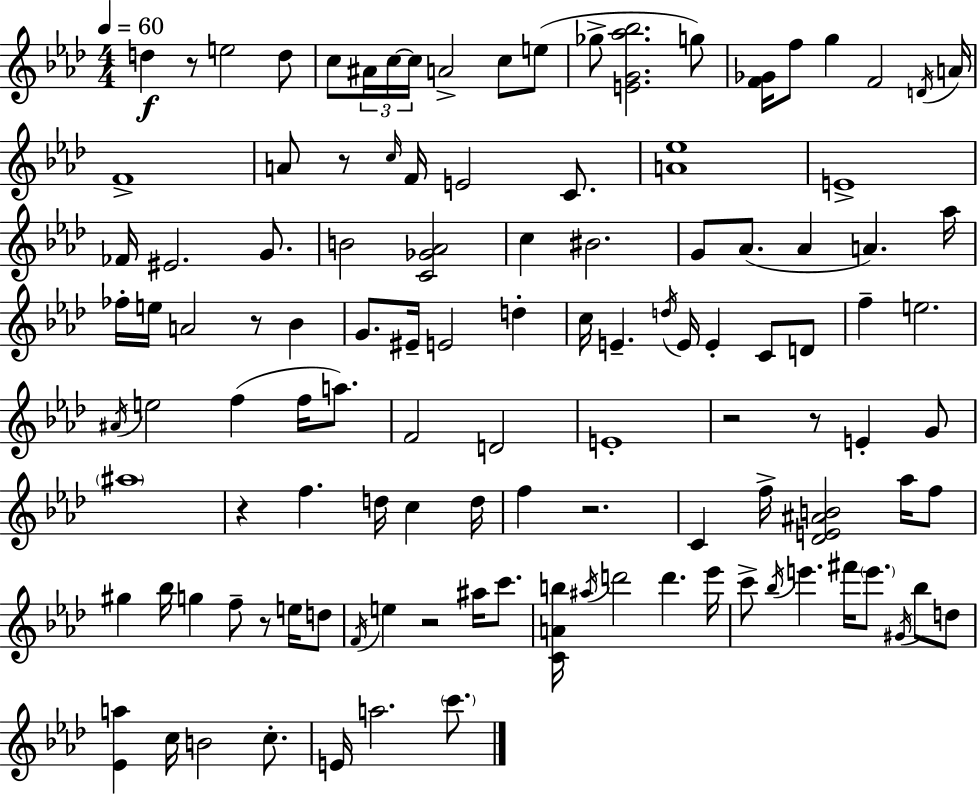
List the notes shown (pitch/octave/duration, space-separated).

D5/q R/e E5/h D5/e C5/e 3(A#4/s C5/s C5/s) A4/h C5/e E5/e Gb5/e [E4,G4,Ab5,Bb5]/h. G5/e [F4,Gb4]/s F5/e G5/q F4/h {D4/s} A4/s F4/w A4/e R/e {C5/s} F4/s E4/h C4/e. [A4,Eb5]/w E4/w Fb4/s E#4/h. G4/e. B4/h [C4,Gb4,Ab4]/h C5/q B#4/h. G4/e Ab4/e. Ab4/q A4/q. Ab5/s Fb5/s E5/s A4/h R/e Bb4/q G4/e. E#4/s E4/h D5/q C5/s E4/q. {D5/s} E4/s E4/q C4/e D4/e F5/q E5/h. {A#4/s} E5/h F5/q F5/s A5/e. F4/h D4/h E4/w R/h R/e E4/q G4/e A#5/w R/q F5/q. D5/s C5/q D5/s F5/q R/h. C4/q F5/s [Db4,E4,A#4,B4]/h Ab5/s F5/e G#5/q Bb5/s G5/q F5/e R/e E5/s D5/e {F4/s} E5/q R/h A#5/s C6/e. [C4,A4,B5]/s {A#5/s} D6/h D6/q. Eb6/s C6/e {Bb5/s} E6/q. F#6/s E6/e. {G#4/s} Bb5/e D5/e [Eb4,A5]/q C5/s B4/h C5/e. E4/s A5/h. C6/e.